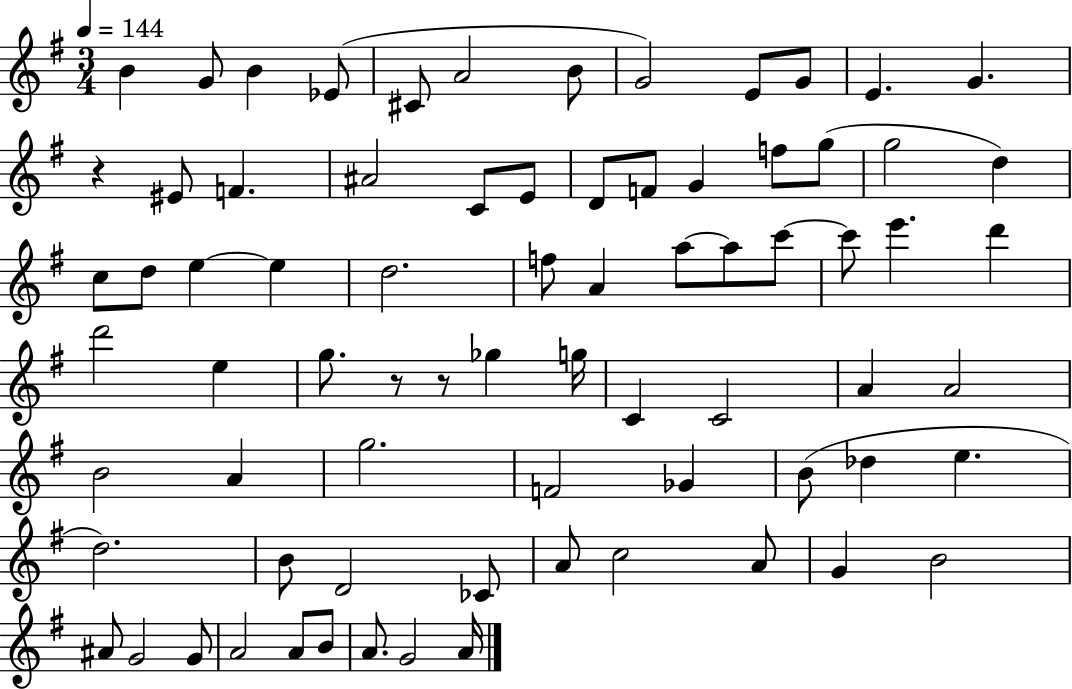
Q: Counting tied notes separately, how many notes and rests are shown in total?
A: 75